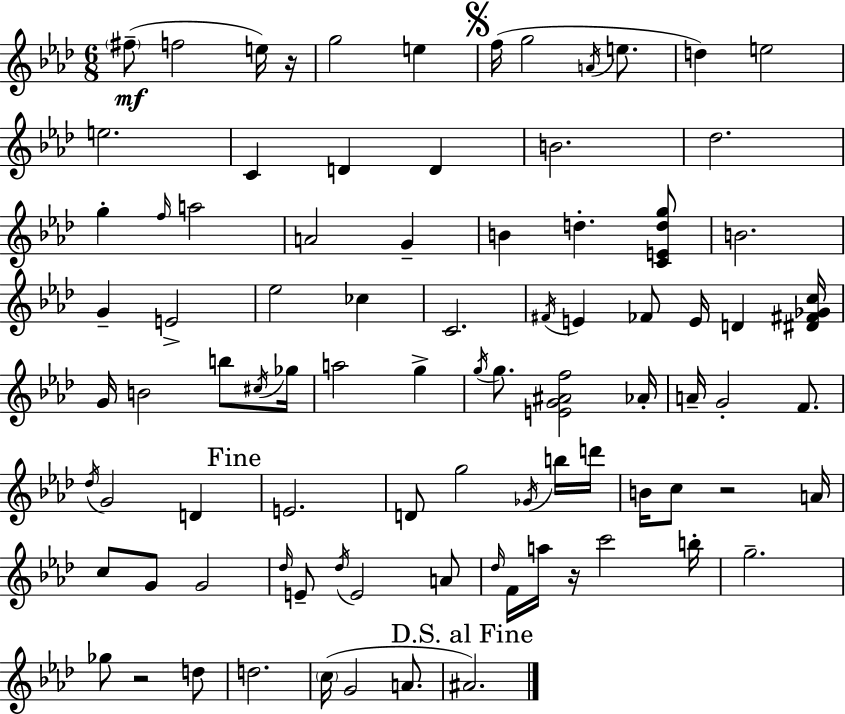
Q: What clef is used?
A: treble